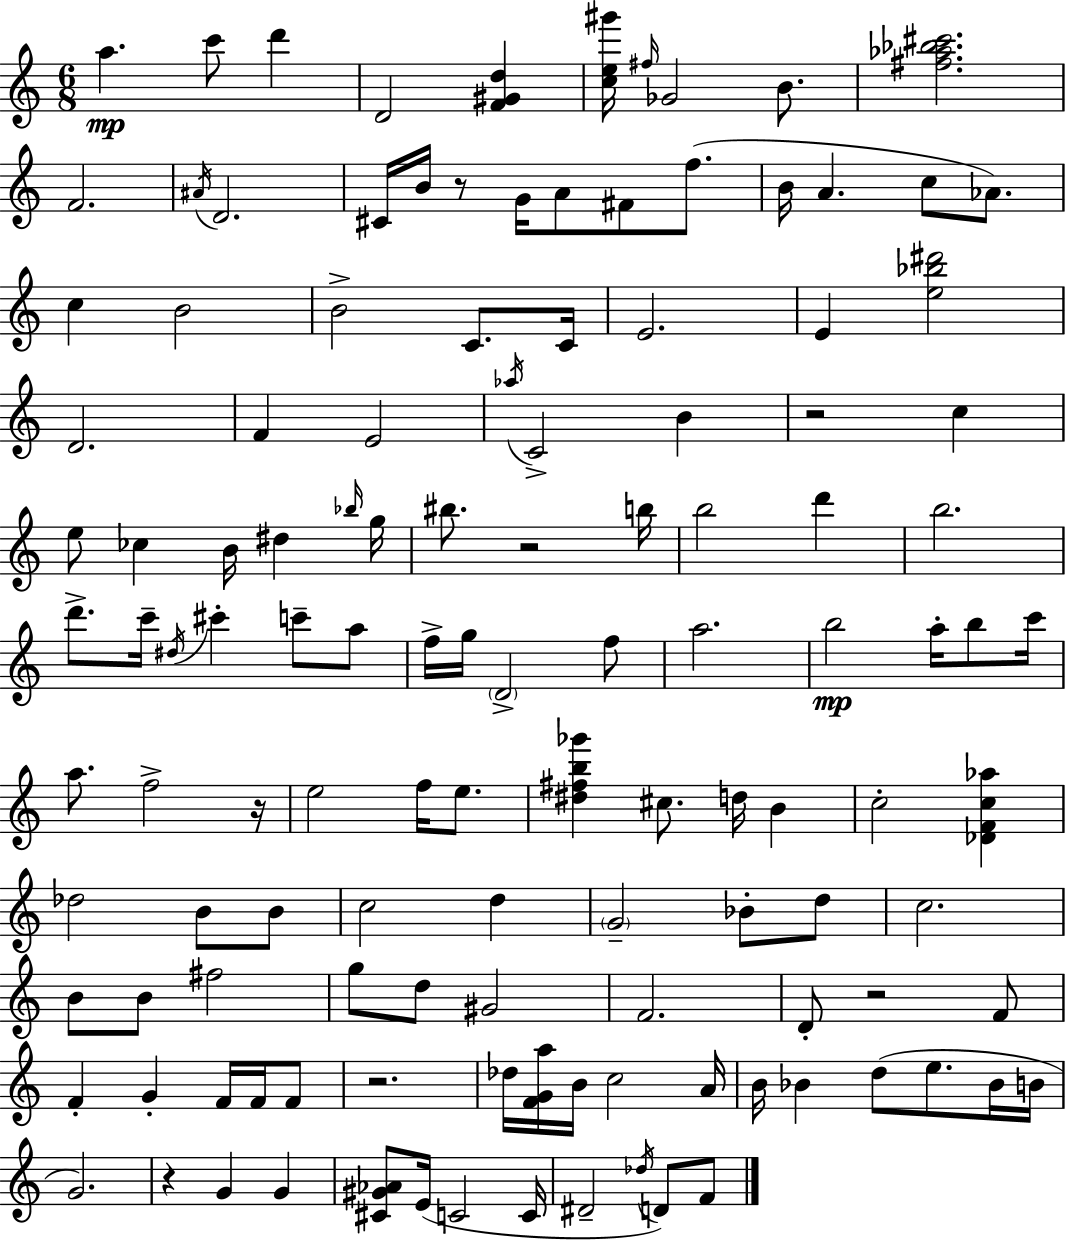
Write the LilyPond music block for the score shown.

{
  \clef treble
  \numericTimeSignature
  \time 6/8
  \key c \major
  a''4.\mp c'''8 d'''4 | d'2 <f' gis' d''>4 | <c'' e'' gis'''>16 \grace { fis''16 } ges'2 b'8. | <fis'' aes'' bes'' cis'''>2. | \break f'2. | \acciaccatura { ais'16 } d'2. | cis'16 b'16 r8 g'16 a'8 fis'8 f''8.( | b'16 a'4. c''8 aes'8.) | \break c''4 b'2 | b'2-> c'8. c'16 | e'2. | e'4 <e'' bes'' dis'''>2 | \break d'2. | f'4 e'2 | \acciaccatura { aes''16 } c'2-> b'4 | r2 c''4 | \break e''8 ces''4 b'16 dis''4 \grace { bes''16 } g''16 | bis''8. r2 b''16 | b''2 d'''4 | b''2. | \break d'''8.-> c'''16-- \acciaccatura { dis''16 } cis'''4-. c'''8-- a''8 | f''16-> g''16 \parenthesize d'2-> f''8 | a''2. | b''2\mp a''16-. b''8 c'''16 | \break a''8. f''2-> r16 | e''2 f''16 e''8. | <dis'' fis'' b'' ges'''>4 cis''8. d''16 b'4 | c''2-. <des' f' c'' aes''>4 | \break des''2 b'8 b'8 | c''2 d''4 | \parenthesize g'2-- bes'8-. d''8 | c''2. | \break b'8 b'8 fis''2 | g''8 d''8 gis'2 | f'2. | d'8-. r2 f'8 | \break f'4-. g'4-. f'16 f'16 f'8 | r2. | des''16 <f' g' a''>16 b'16 c''2 a'16 | b'16 bes'4 d''8( e''8. bes'16 b'16 | \break g'2.) | r4 g'4 g'4 | <cis' gis' aes'>8 e'16( c'2 c'16 | dis'2-- \acciaccatura { des''16 } d'8) f'8 | \break \bar "|."
}